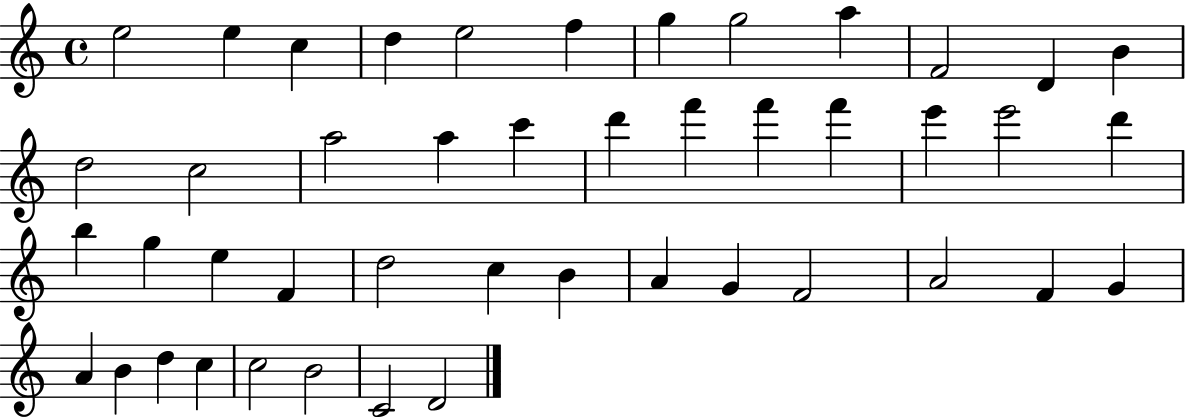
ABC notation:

X:1
T:
M:C
L:1/8
K:C
e4 e2 c2 | d2 e4 f2 | g2 g4 a2 | F4 D2 B2 |
d4 c4 | a4 a2 c'2 | d'2 f'2 f'2 f'2 | e'2 e'4 d'2 |
b2 g2 e2 F2 | d4 c2 B2 | A2 G2 F4 | A4 F2 G2 |
A2 B2 d2 c2 | c4 B4 | C4 D4 |]